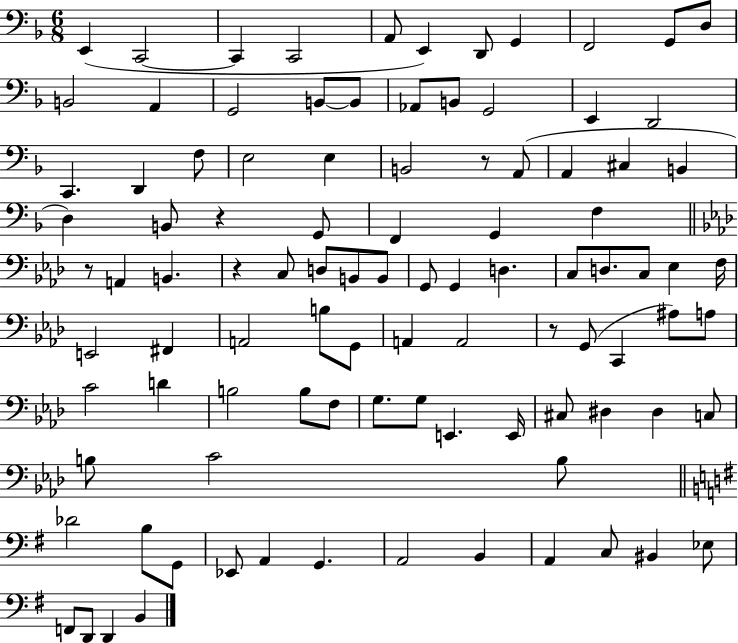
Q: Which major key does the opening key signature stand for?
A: F major